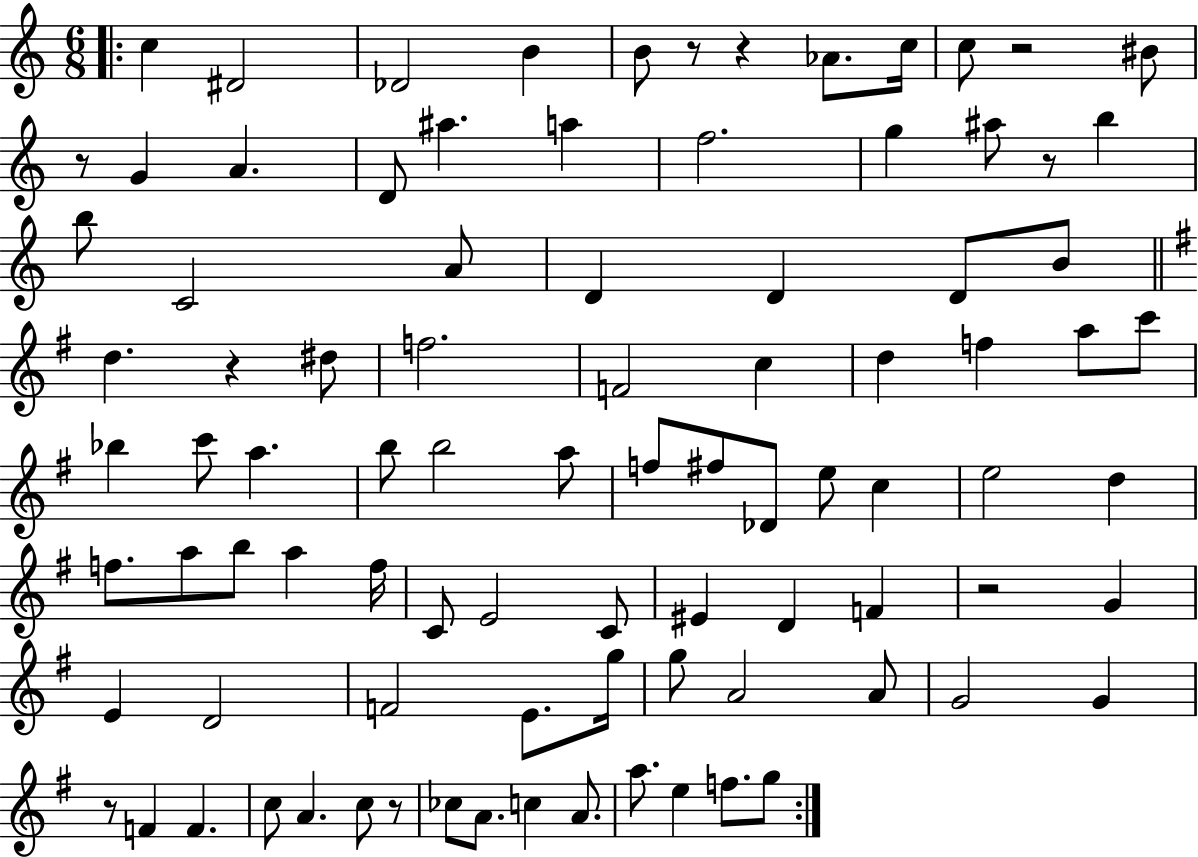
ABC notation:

X:1
T:
M:6/8
L:1/8
K:C
|: c2 ^D4 | _D4 B2 | B z z2 _A3/2 c/2 | c z4 ^B |
z G2 A3 | D ^a3 =a2 | f6 | g2 ^a z b2 |
b C4 A | D2 D2 D B ||
K:G
d3 z2 ^d | =f6 | =F4 c2 | d2 =f2 a c' |
_b2 c' a3 | b b4 a | =f ^f _D e c2 | e4 d2 |
=f3/2 a b a2 =f/2 | C E4 C | ^E2 D2 =F2 | z4 G2 |
E2 D4 | =F4 E3/2 g/2 | g A4 A | G4 G2 |
z =F2 =F3 | c A3 c z | _c A3/2 =c2 A3/2 | a3/2 e2 =f3/2 g :|